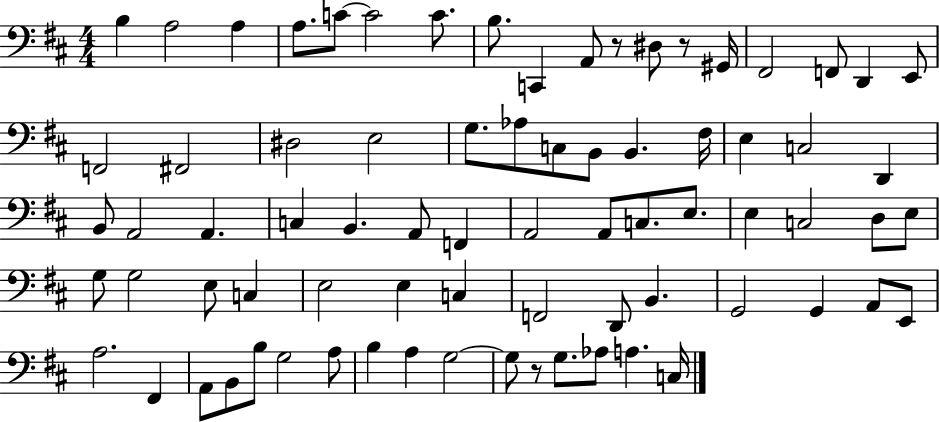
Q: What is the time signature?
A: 4/4